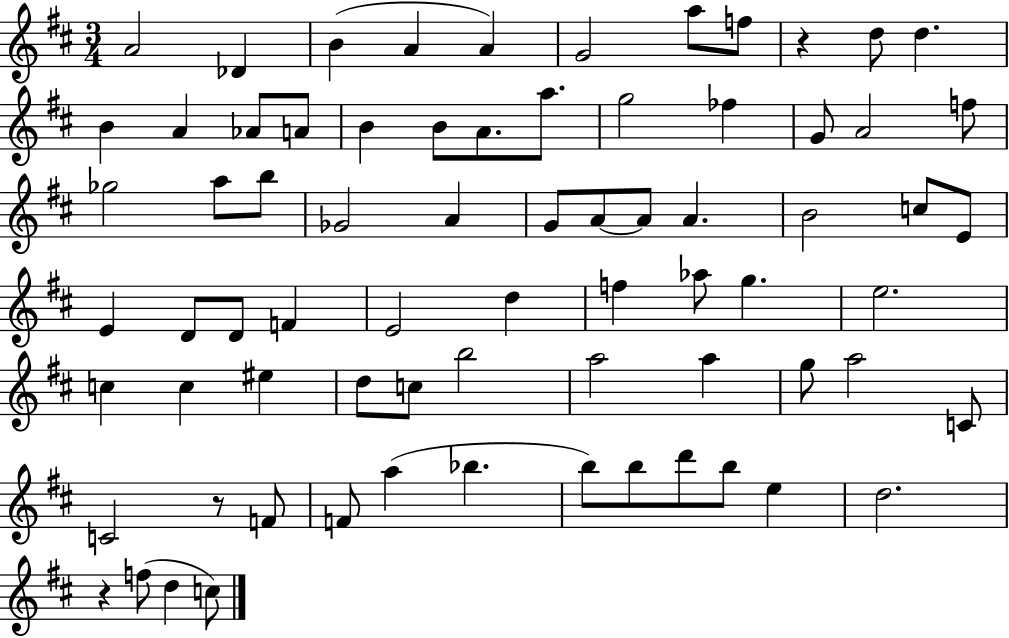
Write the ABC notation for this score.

X:1
T:
M:3/4
L:1/8
K:D
A4 _D2 | (B2 A2 A2) | G4 a =f | z2 d d3 |
B2 A2 _A =A | B2 B A3/2 a3/2 | g4 _f2 | G A4 =f |
_g4 a b | _G4 A2 | G A- A A3 | B4 =c E |
E2 D D =F2 | E4 d2 | =f2 _a g3 | e6 |
=c2 =c2 ^e2 | d =c b4 | a4 a2 | g a4 =C |
=C4 z =F | =F (a2 _b3 | b) b d' b e2 | d6 |
z2 (=f d2 =c) |]